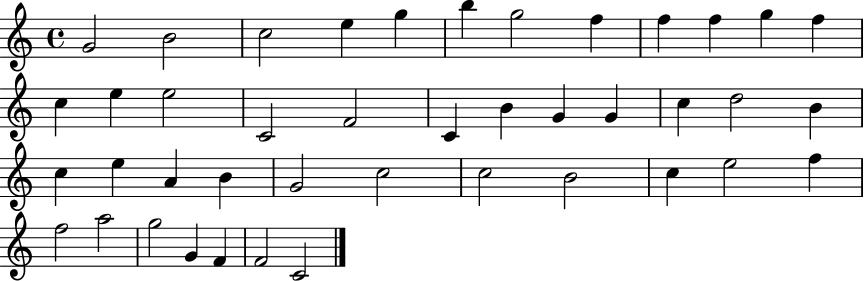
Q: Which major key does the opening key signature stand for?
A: C major